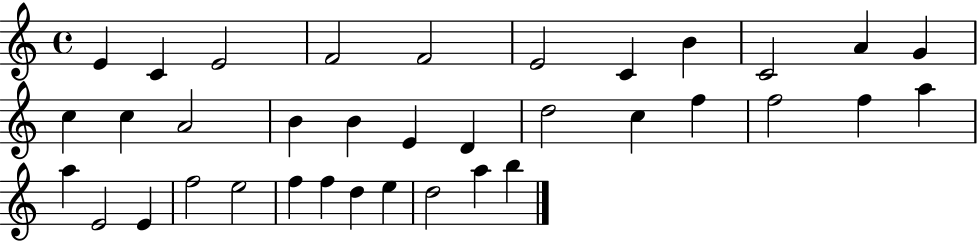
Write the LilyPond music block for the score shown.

{
  \clef treble
  \time 4/4
  \defaultTimeSignature
  \key c \major
  e'4 c'4 e'2 | f'2 f'2 | e'2 c'4 b'4 | c'2 a'4 g'4 | \break c''4 c''4 a'2 | b'4 b'4 e'4 d'4 | d''2 c''4 f''4 | f''2 f''4 a''4 | \break a''4 e'2 e'4 | f''2 e''2 | f''4 f''4 d''4 e''4 | d''2 a''4 b''4 | \break \bar "|."
}